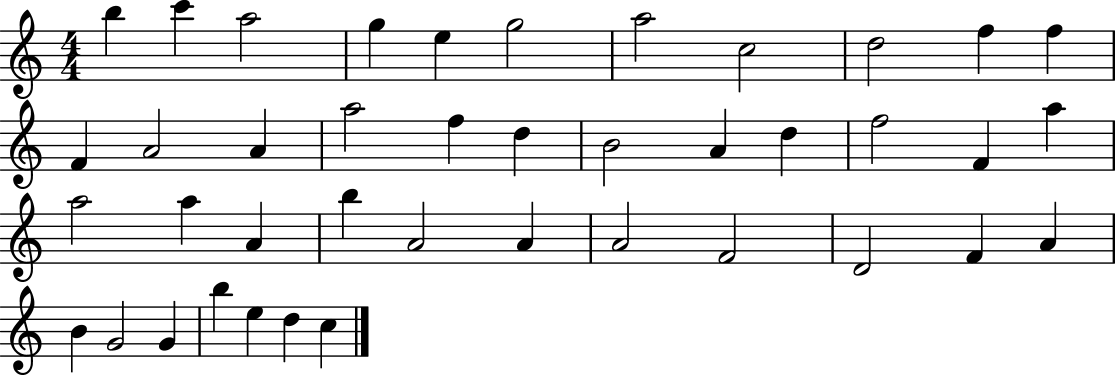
X:1
T:
M:4/4
L:1/8
K:C
b2 c'2 a4 | g2 e2 g4 | a4 c4 | d4 f2 f2 |
F2 A4 A2 | a4 f2 d2 | B4 A2 d2 | f4 F2 a2 |
a4 a2 A2 | b2 A4 A2 | A4 F4 | D4 F2 A2 |
B2 G4 G2 | b2 e2 d2 c2 |]